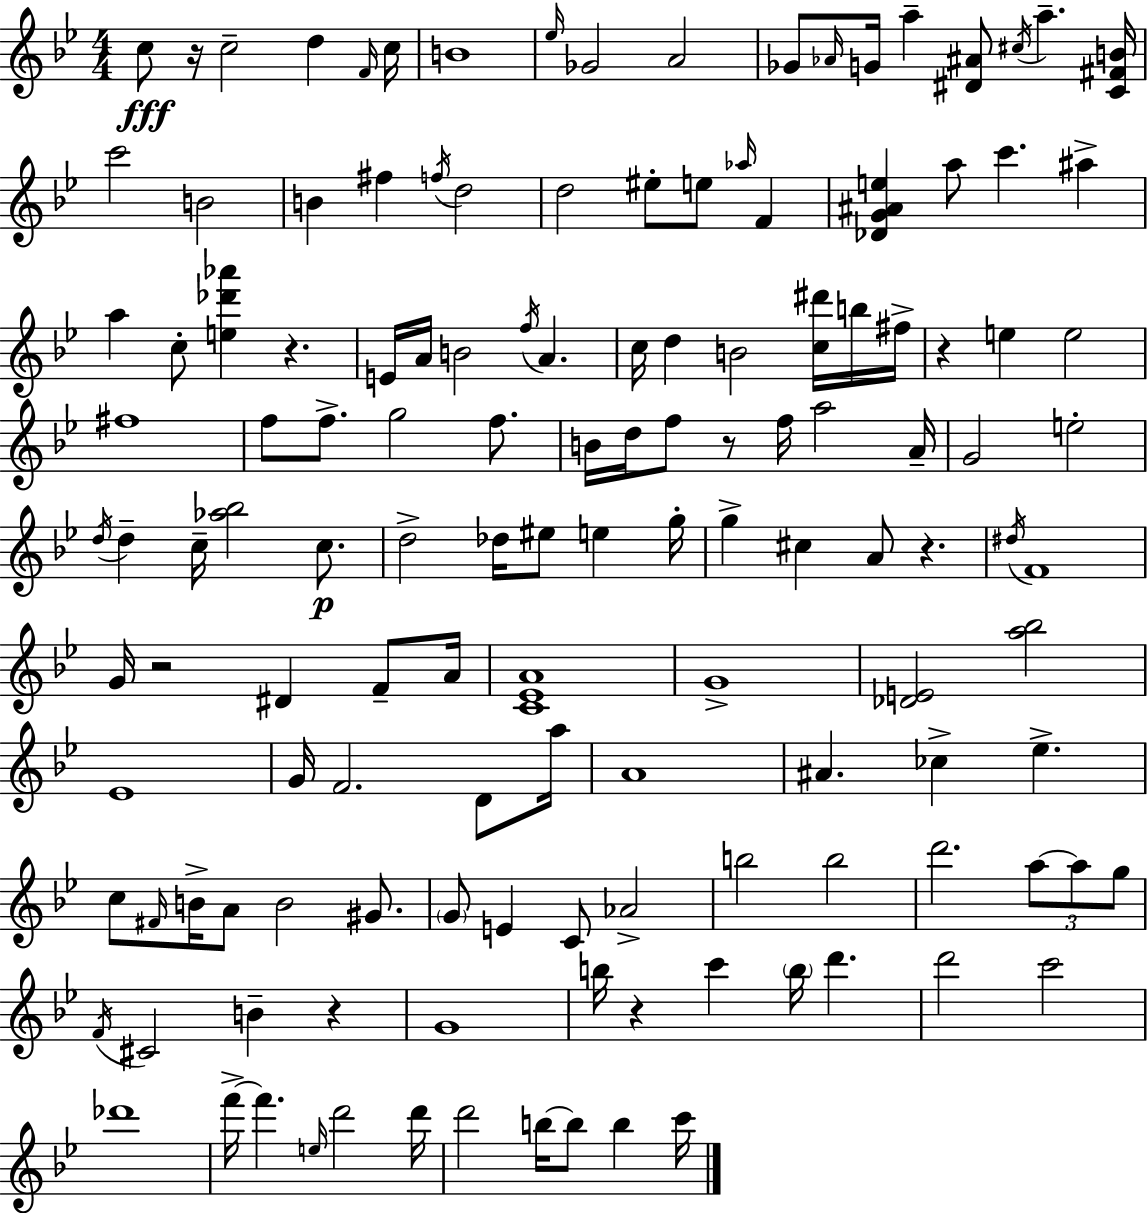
{
  \clef treble
  \numericTimeSignature
  \time 4/4
  \key g \minor
  c''8\fff r16 c''2-- d''4 \grace { f'16 } c''16 | b'1 | \grace { ees''16 } ges'2 a'2 | ges'8 \grace { aes'16 } g'16 a''4-- <dis' ais'>8 \acciaccatura { cis''16 } a''4.-- <c' fis' b'>16 | \break c'''2 b'2 | b'4 fis''4 \acciaccatura { f''16 } d''2 | d''2 eis''8-. e''8 \grace { aes''16 } f'4 | <des' g' ais' e''>4 a''8 c'''4. ais''4-> | \break a''4 c''8-. <e'' des''' aes'''>4 r4. | e'16 a'16 b'2 \acciaccatura { f''16 } a'4. | c''16 d''4 b'2 <c'' dis'''>16 b''16 fis''16-> | r4 e''4 e''2 | \break fis''1 | f''8 f''8.-> g''2 f''8. | b'16 d''16 f''8 r8 f''16 a''2 a'16-- | g'2 e''2-. | \break \acciaccatura { d''16 } d''4-- c''16-- <aes'' bes''>2 c''8.\p | d''2-> des''16 eis''8 e''4 g''16-. | g''4-> cis''4 a'8 r4. | \acciaccatura { dis''16 } f'1 | \break g'16 r2 dis'4 f'8-- a'16 | <c' ees' a'>1 | g'1-> | <des' e'>2 <a'' bes''>2 | \break ees'1 | g'16 f'2. d'8 a''16 | a'1 | ais'4. ces''4-> ees''4.-> | \break c''8 \grace { fis'16 } b'16-> a'8 b'2 gis'8. | \parenthesize g'8 e'4 c'8 aes'2-> | b''2 b''2 | d'''2. \tuplet 3/2 { a''8~ a''8 g''8 } | \break \acciaccatura { f'16 } cis'2 b'4-- r4 | g'1 | b''16 r4 c'''4 \parenthesize b''16 d'''4. | d'''2 c'''2 | \break des'''1 | f'''16->~ f'''4. \grace { e''16 } d'''2 d'''16 | d'''2 b''16~ b''8 b''4 c'''16 | \bar "|."
}